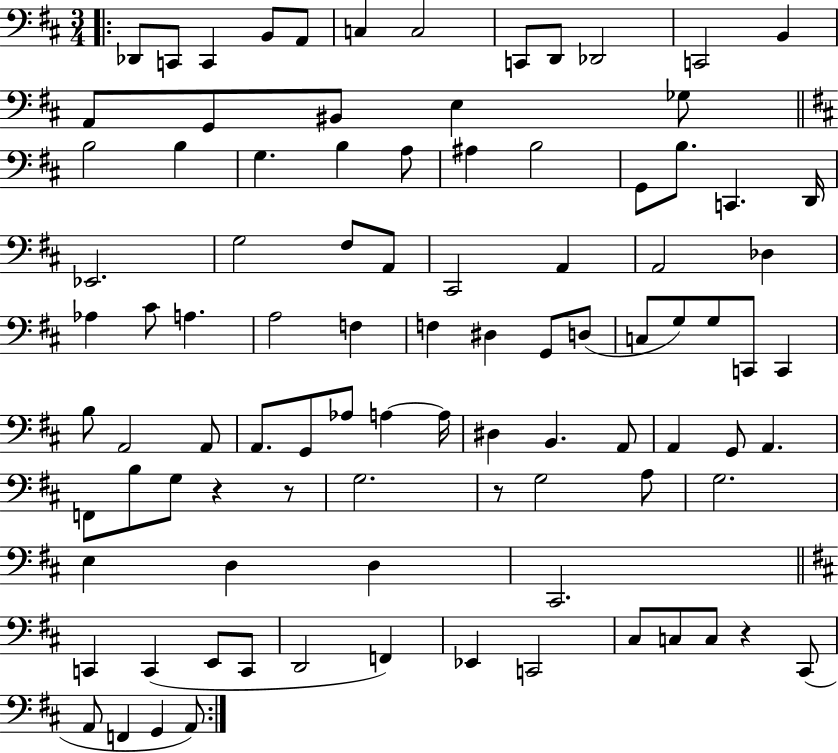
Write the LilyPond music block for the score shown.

{
  \clef bass
  \numericTimeSignature
  \time 3/4
  \key d \major
  \repeat volta 2 { \bar ".|:" des,8 c,8 c,4 b,8 a,8 | c4 c2 | c,8 d,8 des,2 | c,2 b,4 | \break a,8 g,8 bis,8 e4 ges8 | \bar "||" \break \key b \minor b2 b4 | g4. b4 a8 | ais4 b2 | g,8 b8. c,4. d,16 | \break ees,2. | g2 fis8 a,8 | cis,2 a,4 | a,2 des4 | \break aes4 cis'8 a4. | a2 f4 | f4 dis4 g,8 d8( | c8 g8) g8 c,8 c,4 | \break b8 a,2 a,8 | a,8. g,8 aes8 a4~ a16 | dis4 b,4. a,8 | a,4 g,8 a,4. | \break f,8 b8 g8 r4 r8 | g2. | r8 g2 a8 | g2. | \break e4 d4 d4 | cis,2. | \bar "||" \break \key d \major c,4 c,4( e,8 c,8 | d,2 f,4) | ees,4 c,2 | cis8 c8 c8 r4 cis,8( | \break a,8 f,4 g,4 a,8) | }
}